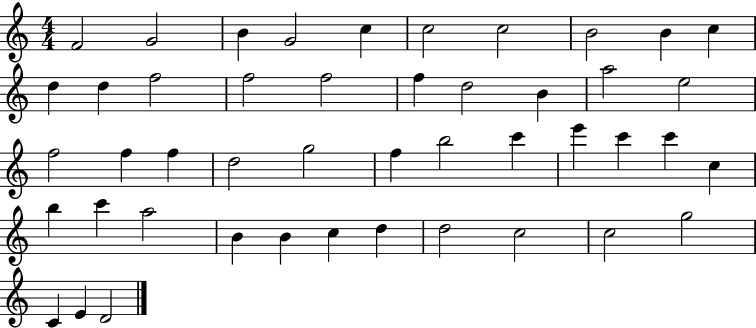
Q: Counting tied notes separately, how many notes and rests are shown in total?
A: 46